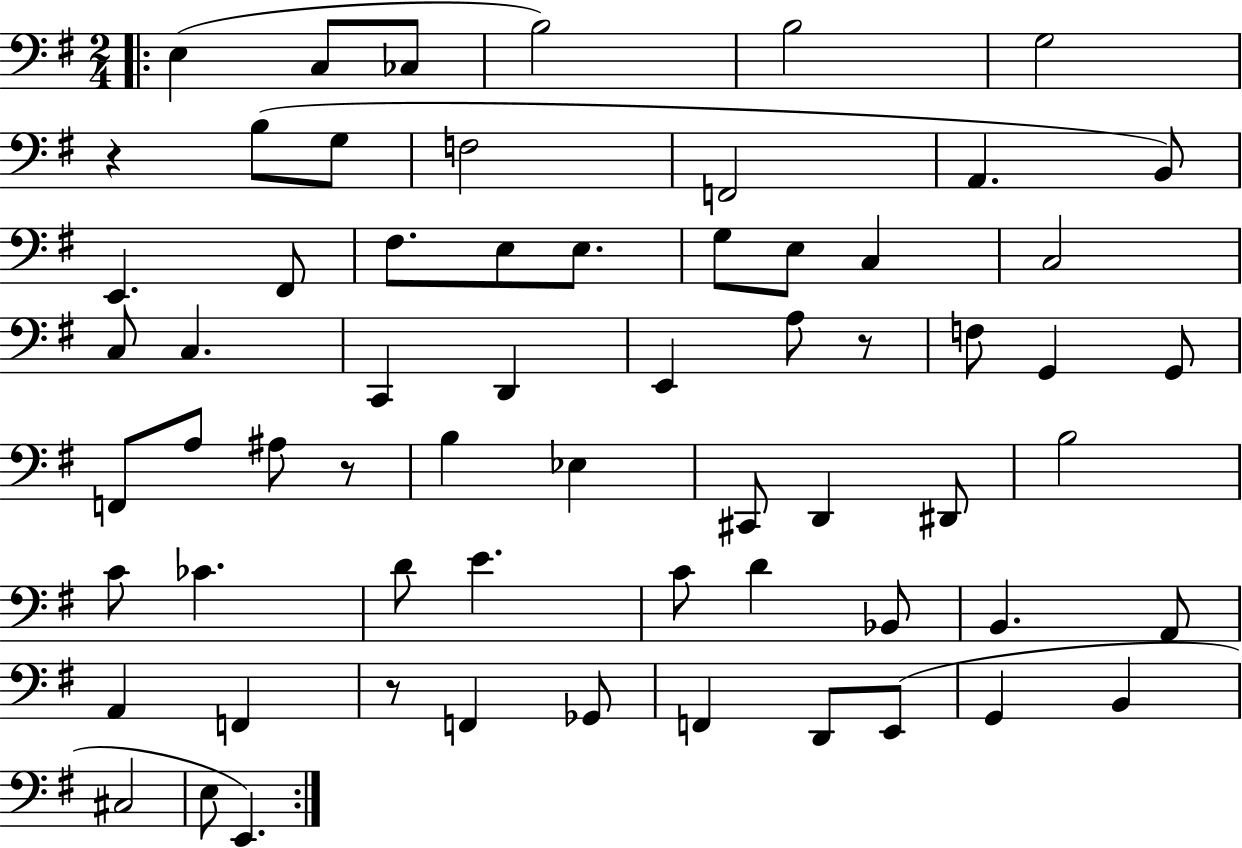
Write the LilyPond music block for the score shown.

{
  \clef bass
  \numericTimeSignature
  \time 2/4
  \key g \major
  \repeat volta 2 { \bar ".|:" e4( c8 ces8 | b2) | b2 | g2 | \break r4 b8( g8 | f2 | f,2 | a,4. b,8) | \break e,4. fis,8 | fis8. e8 e8. | g8 e8 c4 | c2 | \break c8 c4. | c,4 d,4 | e,4 a8 r8 | f8 g,4 g,8 | \break f,8 a8 ais8 r8 | b4 ees4 | cis,8 d,4 dis,8 | b2 | \break c'8 ces'4. | d'8 e'4. | c'8 d'4 bes,8 | b,4. a,8 | \break a,4 f,4 | r8 f,4 ges,8 | f,4 d,8 e,8( | g,4 b,4 | \break cis2 | e8 e,4.) | }
}